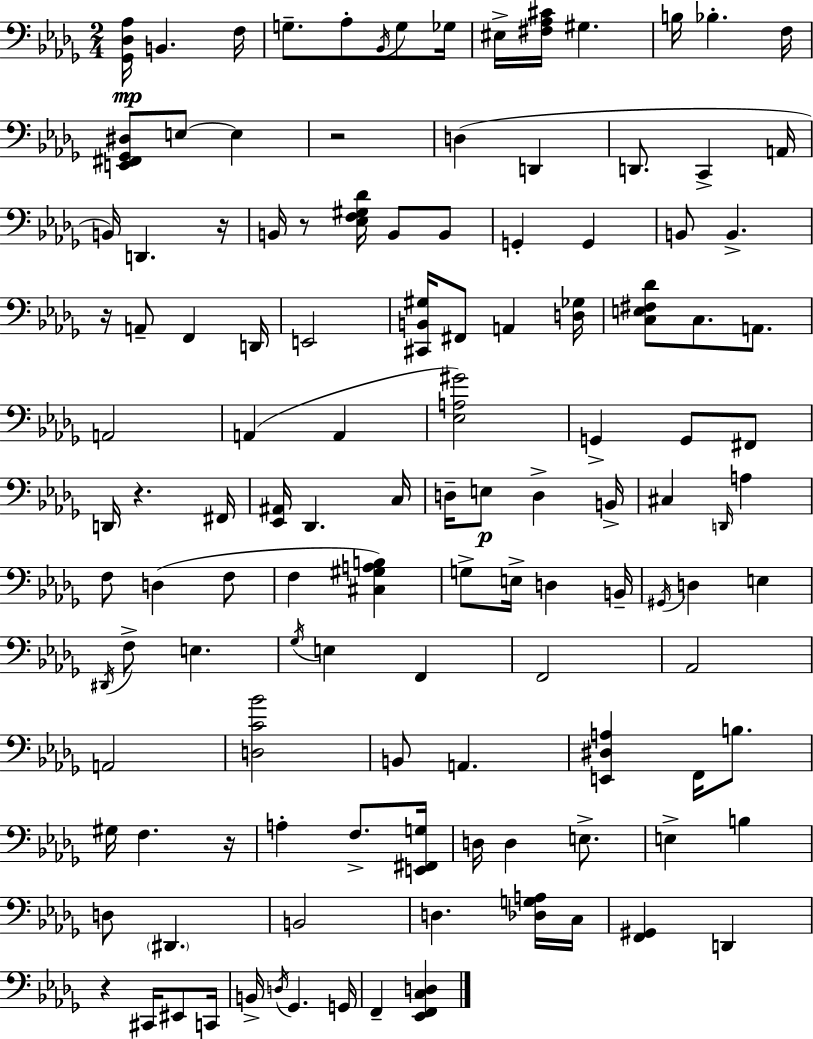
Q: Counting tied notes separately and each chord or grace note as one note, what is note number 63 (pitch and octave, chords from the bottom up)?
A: F3